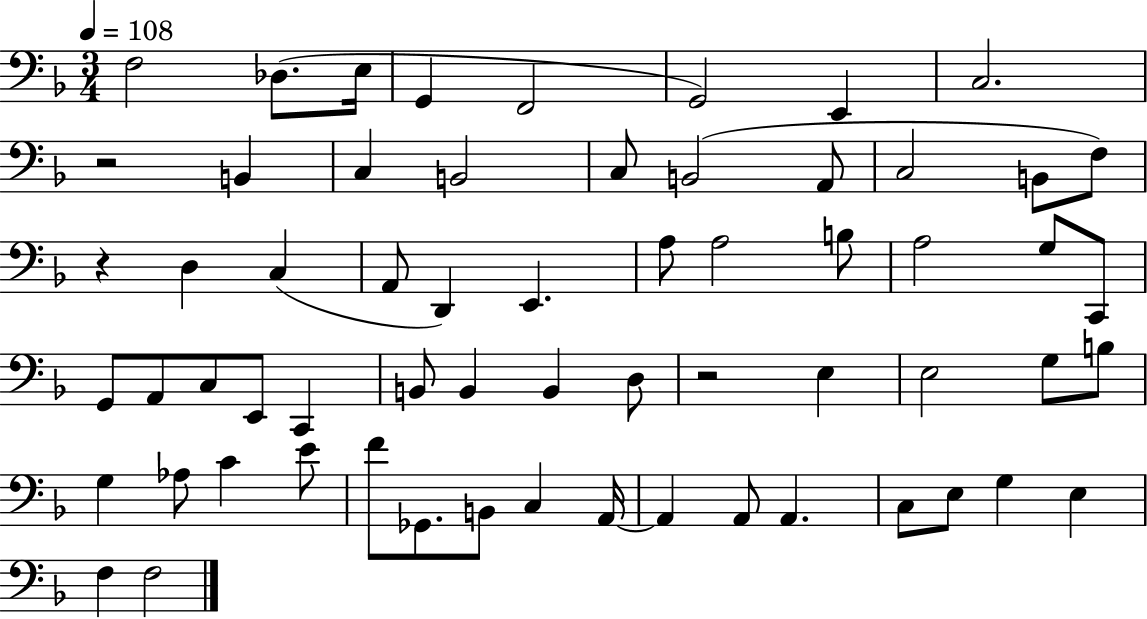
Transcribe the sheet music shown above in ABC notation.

X:1
T:
M:3/4
L:1/8
Q:1/4=108
K:F clef=bass
F,4 (_D,3/2 E,/2 | G,,2 F,,4 | G,,4) E,,2 | C,6 |
z4 =B,,2 | C,2 =B,,4 | C, (=B,,4 A,, | C,4 =B,, F,) |
z2 D,2 (C,2 | A,, D,,2) E,,3 | A, A,4 =B, | A,4 G, C,, |
G,, A,, C, E,, C,,2 | =B,, =B,,2 =B,,2 D, | z4 E,2 | E,4 G, =B, |
G,2 _A, C2 E | F _G,,3/2 =B,, C,2 A,,/2- | A,,2 A,, A,,3 | C, E, G,2 E,2 |
F,2 F,4 |]